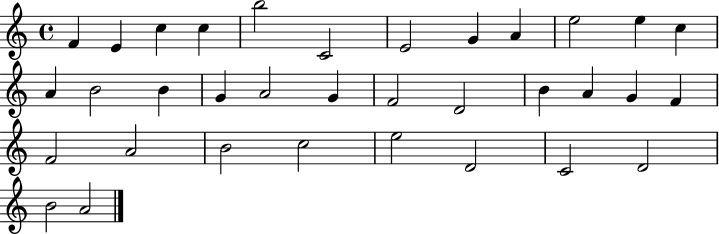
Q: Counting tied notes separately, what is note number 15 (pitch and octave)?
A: B4